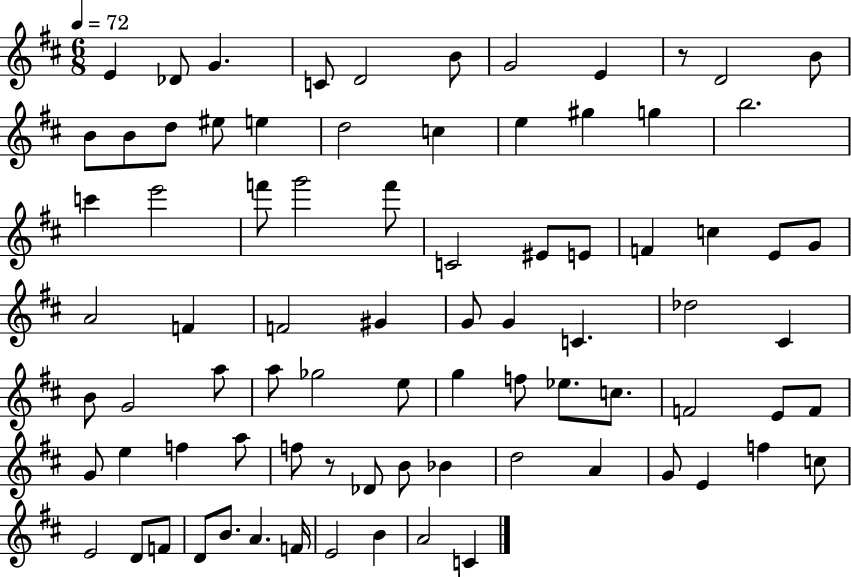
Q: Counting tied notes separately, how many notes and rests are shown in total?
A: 82